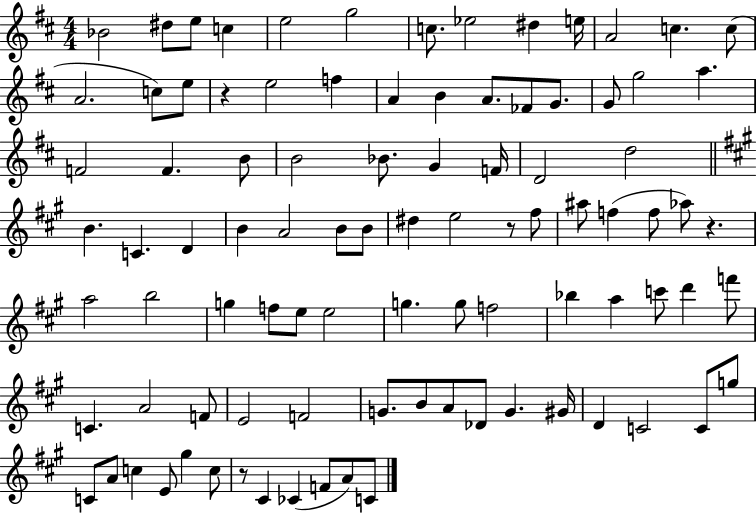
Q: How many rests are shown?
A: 4